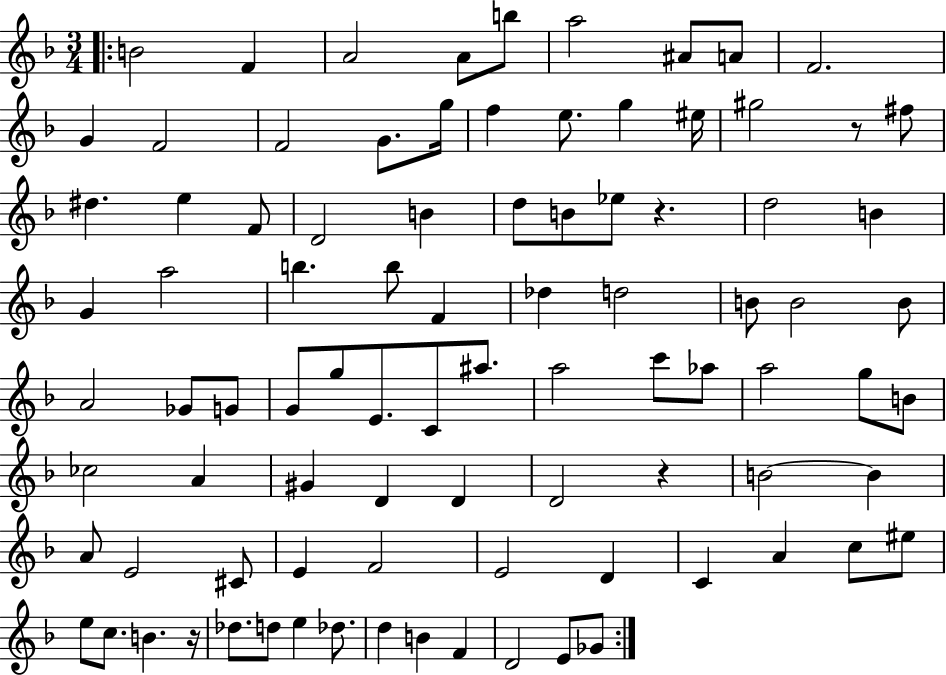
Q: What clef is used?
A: treble